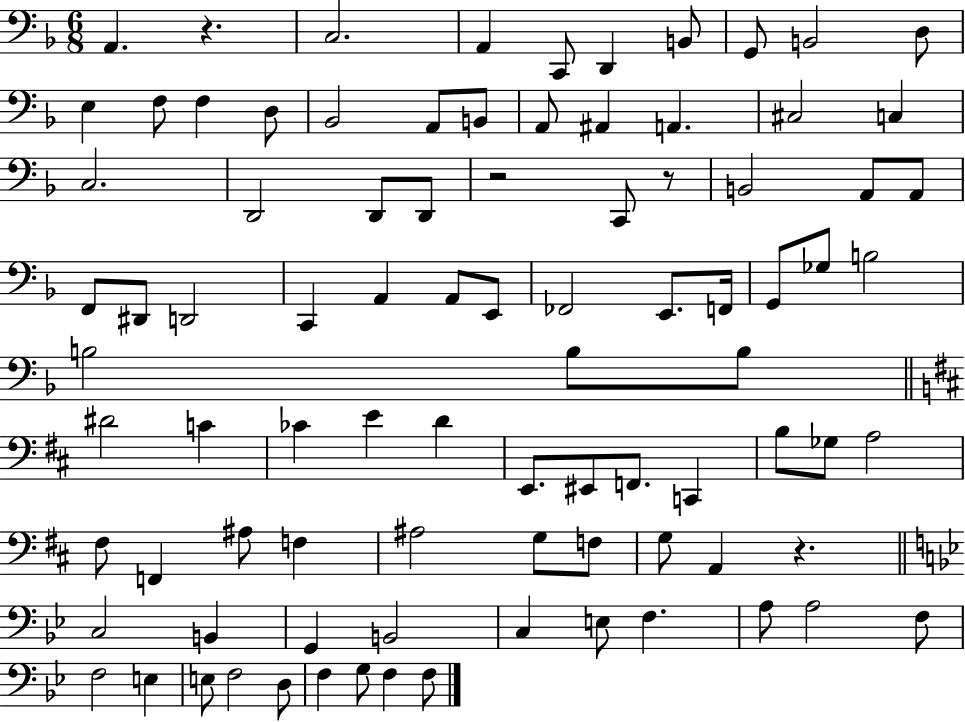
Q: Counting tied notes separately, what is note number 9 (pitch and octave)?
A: D3